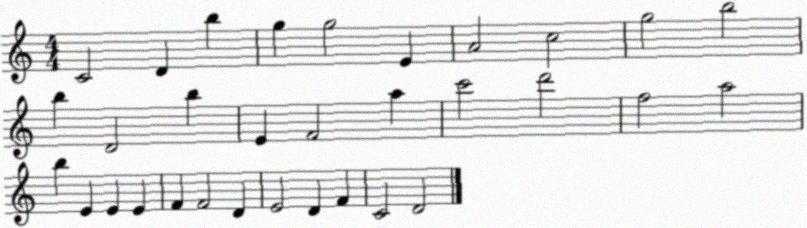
X:1
T:
M:4/4
L:1/8
K:C
C4 D2 b2 | g2 g4 E2 | A4 c4 | g4 b4 |
b2 D4 b2 | E2 F4 a2 | c'4 d'4 | f4 a4 |
b2 E2 E2 E2 | F2 F4 D2 | E4 D2 F2 | C4 D4 |]